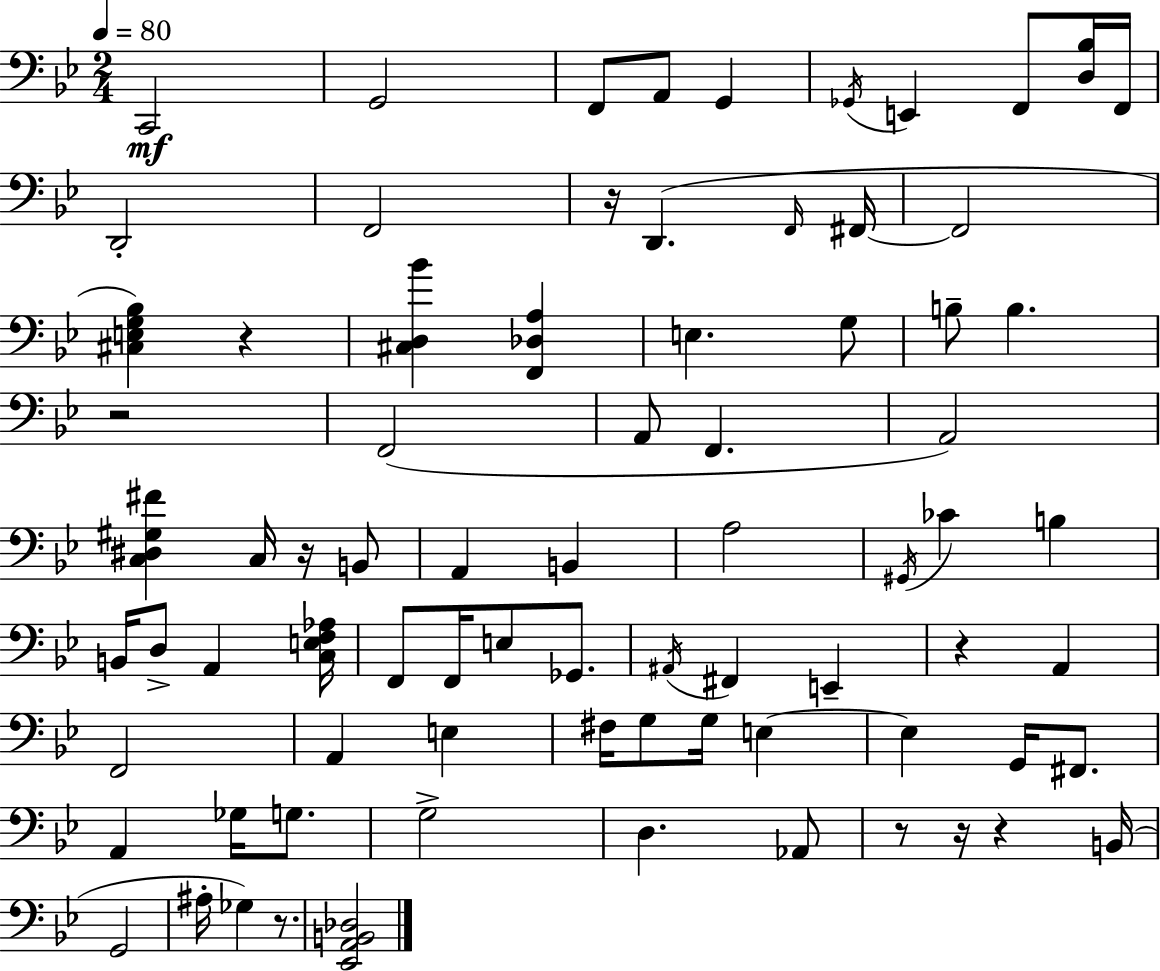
X:1
T:
M:2/4
L:1/8
Q:1/4=80
K:Bb clef=bass
!mf!C,,4 | G,,4 | F,, A,, G,,2 | {/_G,,/2} =E,,2 F,, [D,B,]/2 F,,/2 |
.D,,4 | F,,4 | z/2 (D,,3 {F,,/2} ^F,,/2- | ^F,,4 |
[^C,=E,G,B,]2) z2 | [^C,D,B]2 [F,,_D,A,]2 | =E,3 G, | !tenuto!=B, =B,3 |
z4 | (F,,4 | A,, F,,3 | A,,4) |
[C,^D,^G,^F]2 C,/2 z/2 =B,, | A,,2 =B,,2 | A,4 | {/^G,,/2} _C2 =B,2 |
=B,,/2 !accent!D, A,,2 [C,=E,F,_A,]/2 | F,, F,,/2 =E, _G,,3/2 | {/^A,,/2} ^F,,2 !tenuto!=E,,2 | z2 A,,2 |
F,,4 | A,,2 =E,2 | ^F,/2 G, G,/2 =E,2- | =E,2 G,,/2 ^F,,3/2 |
A,,2 _G,/2 =G,3/2 | !accent!G,4 | D,3 _A,, | z z/2 z2 (=B,,/2 |
G,,4 | .^A,/2 _G,2) z3/2 | [E,,A,,=B,,_D,]4 |]